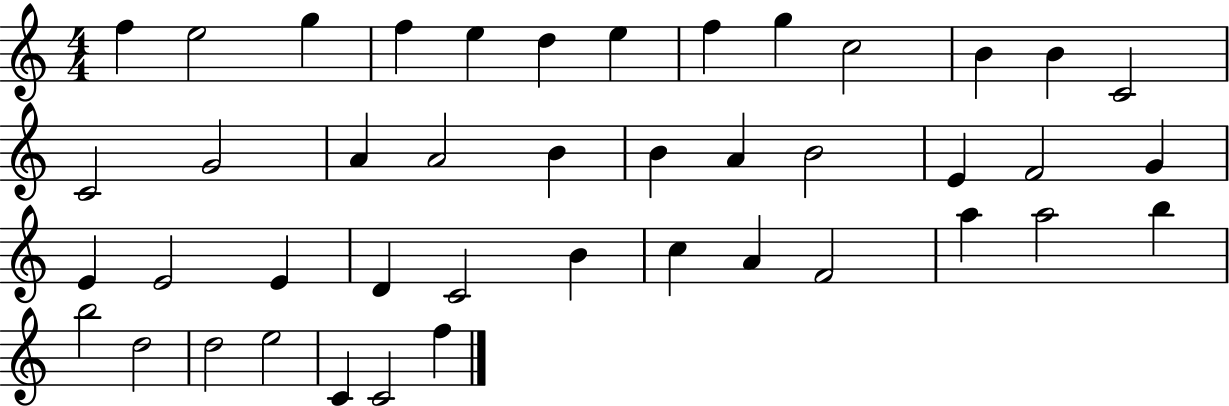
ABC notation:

X:1
T:
M:4/4
L:1/8
K:C
f2 e4 g2 | f2 e2 d2 e2 | f2 g2 c4 | B2 B2 C4 |
C4 G4 | A2 A4 B2 | B2 A2 B4 | E2 F4 G2 |
E2 E4 E2 | D2 C4 B2 | c2 A2 F4 | a2 a4 b2 |
b4 d4 | d4 e4 | C2 C4 f2 |]